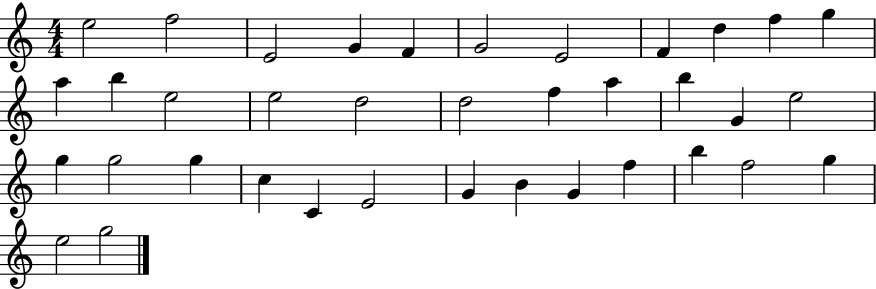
{
  \clef treble
  \numericTimeSignature
  \time 4/4
  \key c \major
  e''2 f''2 | e'2 g'4 f'4 | g'2 e'2 | f'4 d''4 f''4 g''4 | \break a''4 b''4 e''2 | e''2 d''2 | d''2 f''4 a''4 | b''4 g'4 e''2 | \break g''4 g''2 g''4 | c''4 c'4 e'2 | g'4 b'4 g'4 f''4 | b''4 f''2 g''4 | \break e''2 g''2 | \bar "|."
}